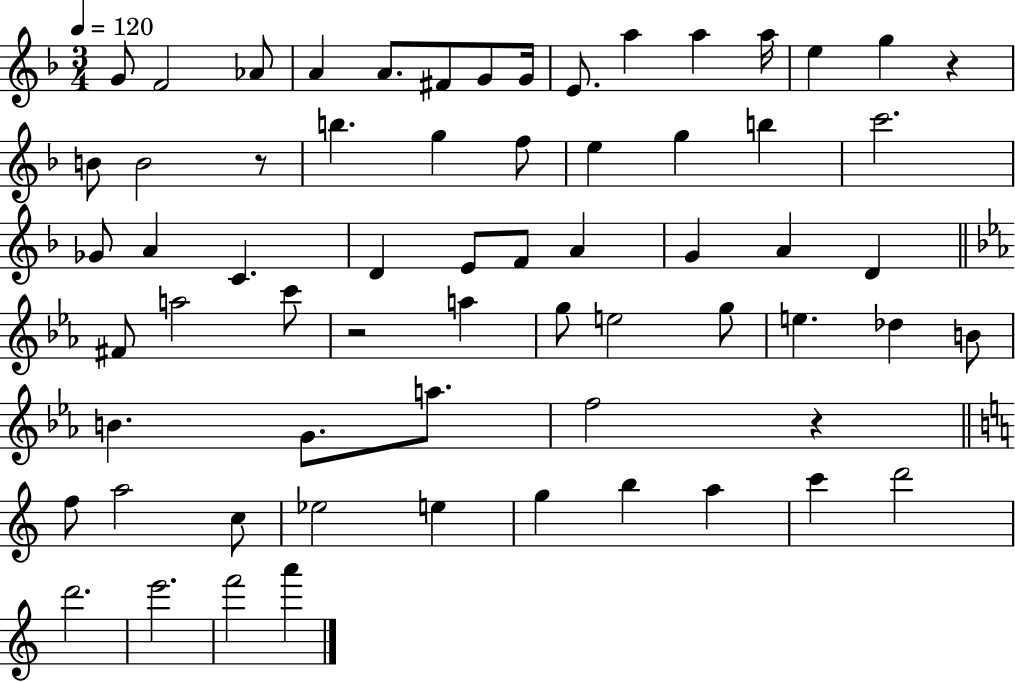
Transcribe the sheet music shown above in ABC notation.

X:1
T:
M:3/4
L:1/8
Q:1/4=120
K:F
G F4 _A | A2 A3/2 ^F G G/2 | E3/2 a2 a2 a/2 | e2 g2 z2 |
=B =B4 z | =b3 g2 f | e2 g2 =b2 | c'6 |
_G A2 C3 | D2 E F A2 | G2 A2 D2 ||
K:Eb
^F =a4 c' | z4 =a2 | g =e4 g | =e3 _d2 =B |
=B3 G3/2 =a3/2 | f4 z2 ||
K:C
f a4 c | _e4 =e2 | g2 b2 a2 | c'2 d'4 |
d'6 | e'6 | f'4 a'2 |]